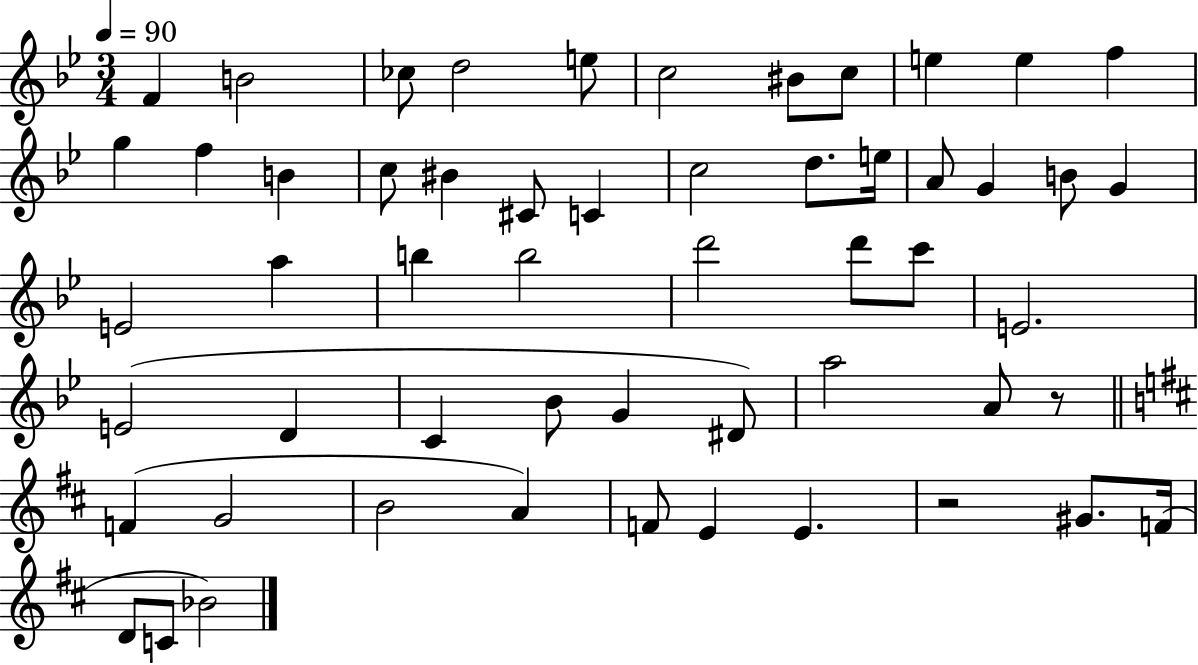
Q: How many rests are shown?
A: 2